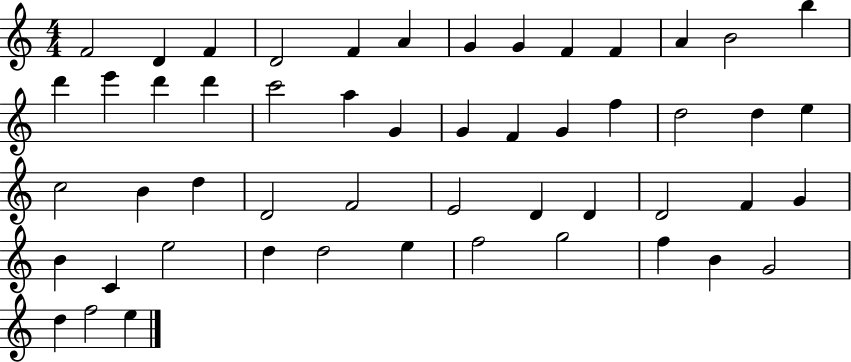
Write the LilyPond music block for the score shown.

{
  \clef treble
  \numericTimeSignature
  \time 4/4
  \key c \major
  f'2 d'4 f'4 | d'2 f'4 a'4 | g'4 g'4 f'4 f'4 | a'4 b'2 b''4 | \break d'''4 e'''4 d'''4 d'''4 | c'''2 a''4 g'4 | g'4 f'4 g'4 f''4 | d''2 d''4 e''4 | \break c''2 b'4 d''4 | d'2 f'2 | e'2 d'4 d'4 | d'2 f'4 g'4 | \break b'4 c'4 e''2 | d''4 d''2 e''4 | f''2 g''2 | f''4 b'4 g'2 | \break d''4 f''2 e''4 | \bar "|."
}